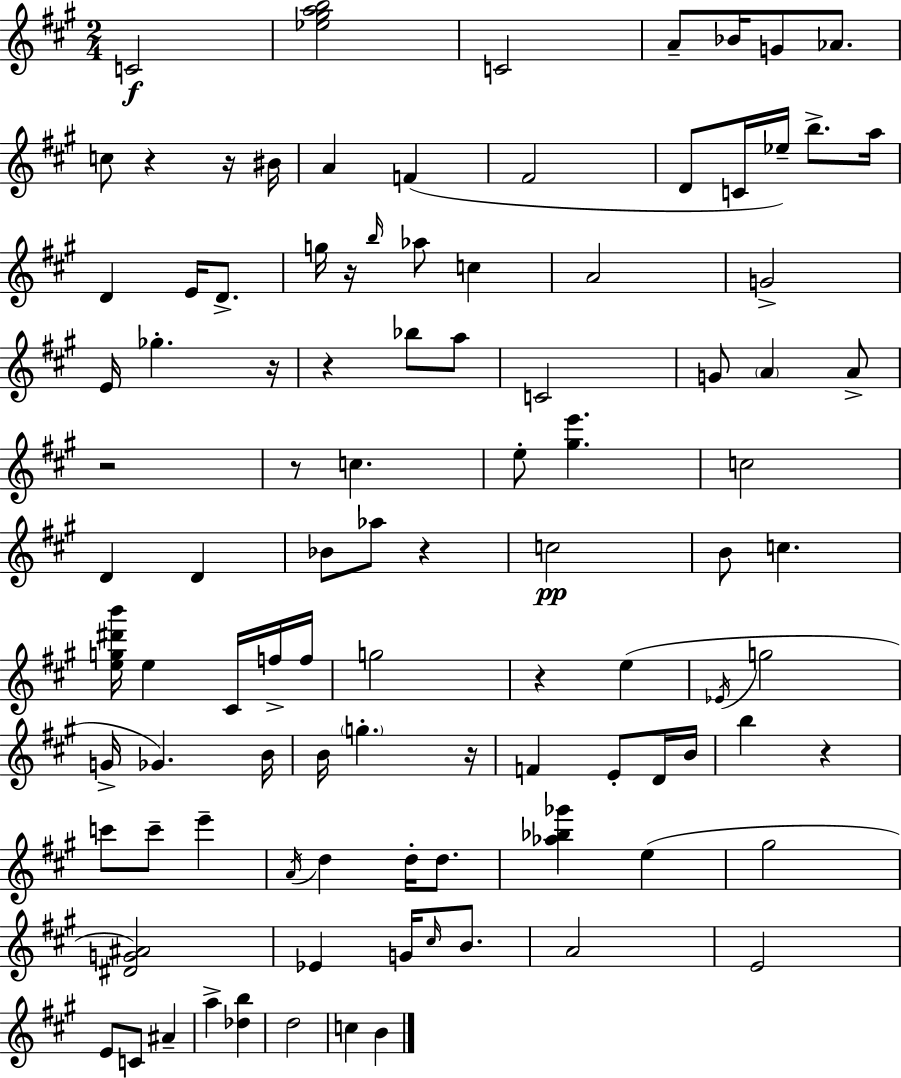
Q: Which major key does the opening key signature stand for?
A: A major